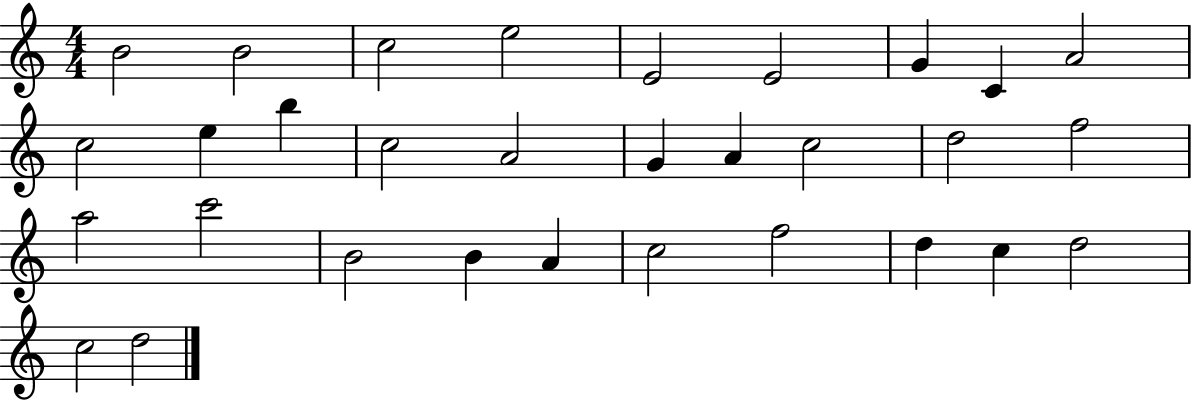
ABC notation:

X:1
T:
M:4/4
L:1/8
K:C
B4 B4 | c4 e4 | E4 E4 | G2 C2 A4 |
c4 e2 b2 | c4 A4 | G2 A2 c4 | d4 f4 |
a4 c'4 | B4 B2 A2 | c4 f4 | d2 c2 d4 |
c4 d4 |]